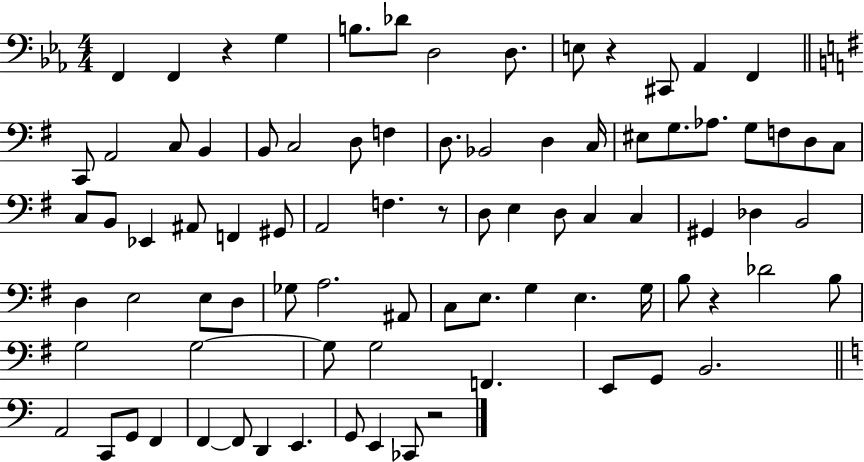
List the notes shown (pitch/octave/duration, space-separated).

F2/q F2/q R/q G3/q B3/e. Db4/e D3/h D3/e. E3/e R/q C#2/e Ab2/q F2/q C2/e A2/h C3/e B2/q B2/e C3/h D3/e F3/q D3/e. Bb2/h D3/q C3/s E#3/e G3/e. Ab3/e. G3/e F3/e D3/e C3/e C3/e B2/e Eb2/q A#2/e F2/q G#2/e A2/h F3/q. R/e D3/e E3/q D3/e C3/q C3/q G#2/q Db3/q B2/h D3/q E3/h E3/e D3/e Gb3/e A3/h. A#2/e C3/e E3/e. G3/q E3/q. G3/s B3/e R/q Db4/h B3/e G3/h G3/h G3/e G3/h F2/q. E2/e G2/e B2/h. A2/h C2/e G2/e F2/q F2/q F2/e D2/q E2/q. G2/e E2/q Cb2/e R/h